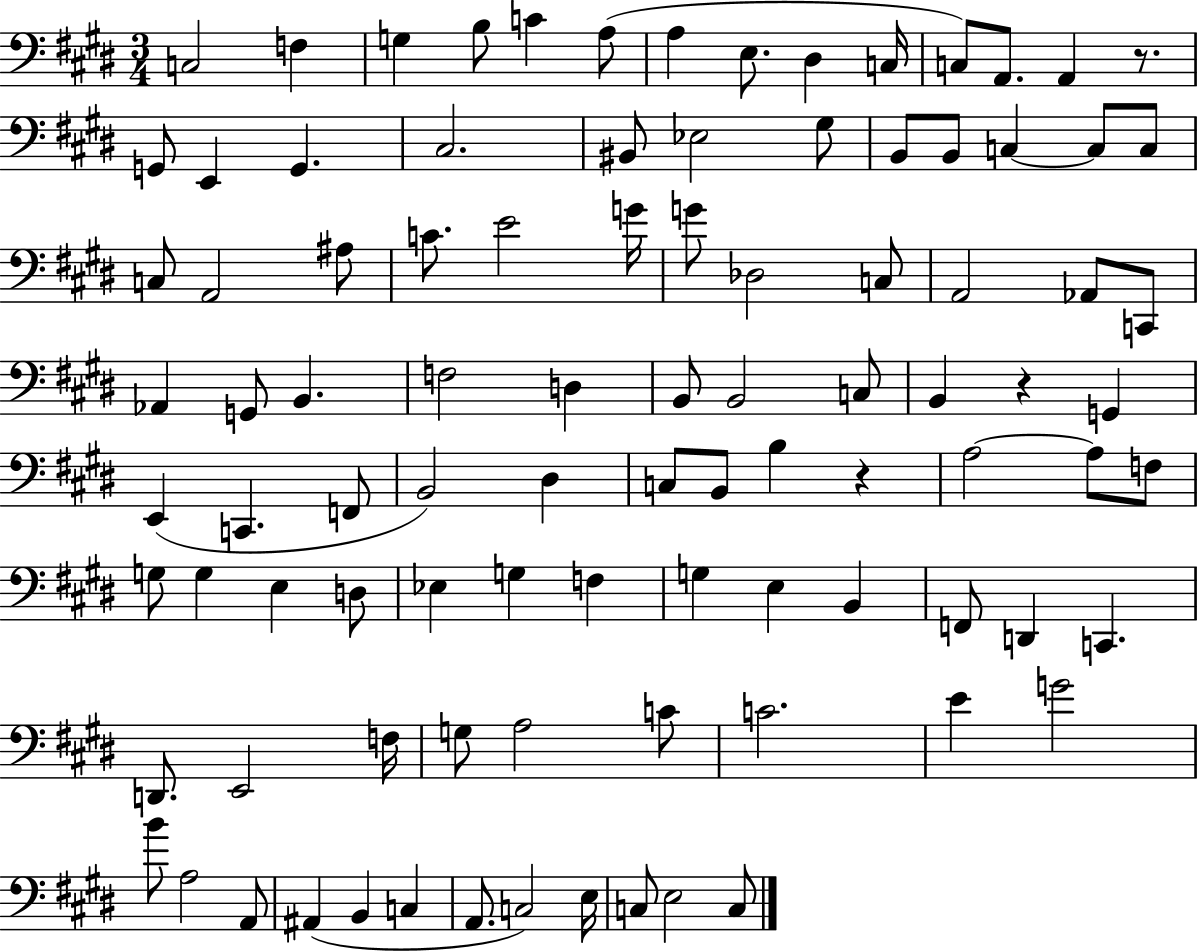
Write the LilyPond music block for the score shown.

{
  \clef bass
  \numericTimeSignature
  \time 3/4
  \key e \major
  c2 f4 | g4 b8 c'4 a8( | a4 e8. dis4 c16 | c8) a,8. a,4 r8. | \break g,8 e,4 g,4. | cis2. | bis,8 ees2 gis8 | b,8 b,8 c4~ c8 c8 | \break c8 a,2 ais8 | c'8. e'2 g'16 | g'8 des2 c8 | a,2 aes,8 c,8 | \break aes,4 g,8 b,4. | f2 d4 | b,8 b,2 c8 | b,4 r4 g,4 | \break e,4( c,4. f,8 | b,2) dis4 | c8 b,8 b4 r4 | a2~ a8 f8 | \break g8 g4 e4 d8 | ees4 g4 f4 | g4 e4 b,4 | f,8 d,4 c,4. | \break d,8. e,2 f16 | g8 a2 c'8 | c'2. | e'4 g'2 | \break b'8 a2 a,8 | ais,4( b,4 c4 | a,8. c2) e16 | c8 e2 c8 | \break \bar "|."
}